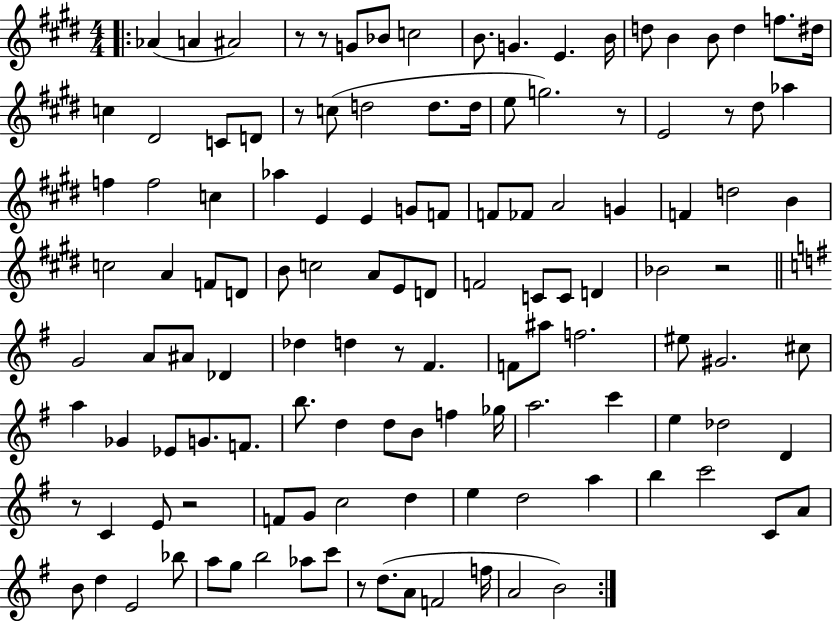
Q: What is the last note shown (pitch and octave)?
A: B4